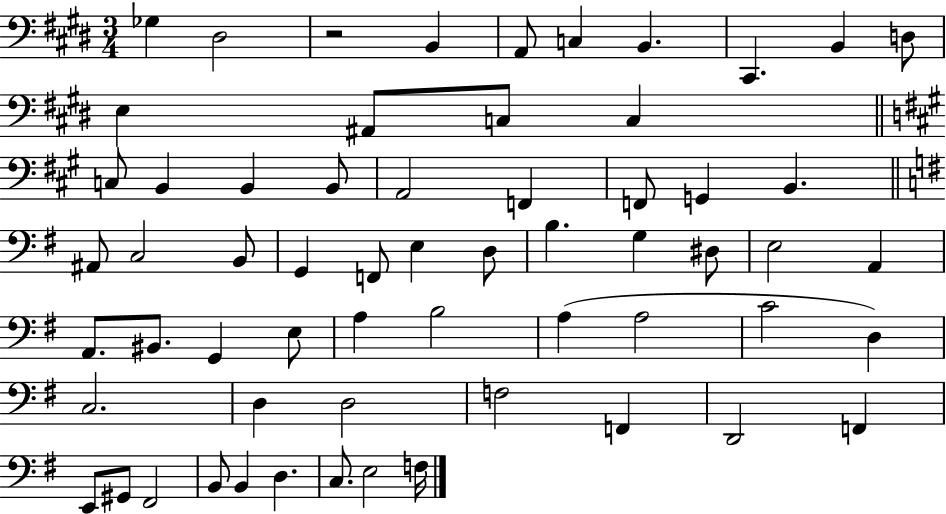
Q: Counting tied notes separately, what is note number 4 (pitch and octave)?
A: A2